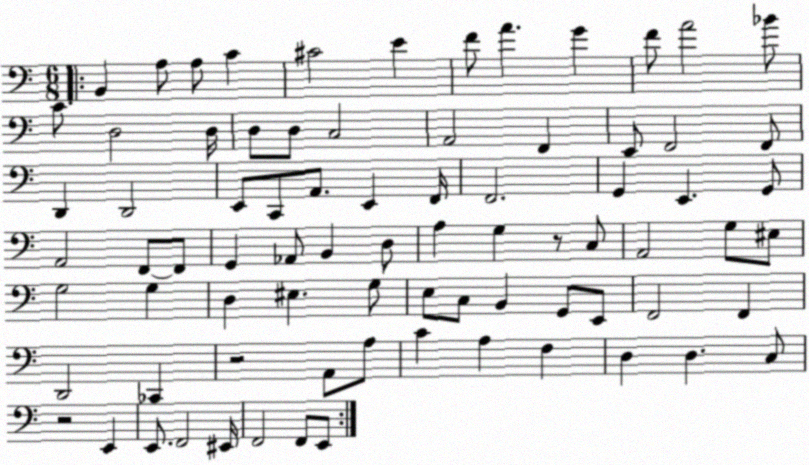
X:1
T:
M:6/8
L:1/8
K:C clef=bass
|: B,,2 A, A, C2 | ^C4 E2 | F A3 G2 | F A4 _B |
C3/2 D,4 D,/2 | D, D, C,4 | A,,4 F,,2 | E,, F,,4 F,, |
D,,2 D,,4 | E,, C,, A,,3/2 E,,2 F,,/2 | F,,6 | G,,2 E,,3 G,, |
A,,4 F,,- F,, | G,,2 _A,, B,,2 D, | A,2 G,2 z C, | A,,4 G, ^E, |
G,4 G,2 | D,2 ^E,3 G, | E, C, B,,2 G,, E,, | F,,4 F,,2 |
D,,4 _C,,2 | z4 A,, A, | C2 A,2 F,2 | D,2 D,3 C, |
z4 E,,2 | E,,3/2 F,,4 ^E,,/2 | F,,4 F,, E,, :|